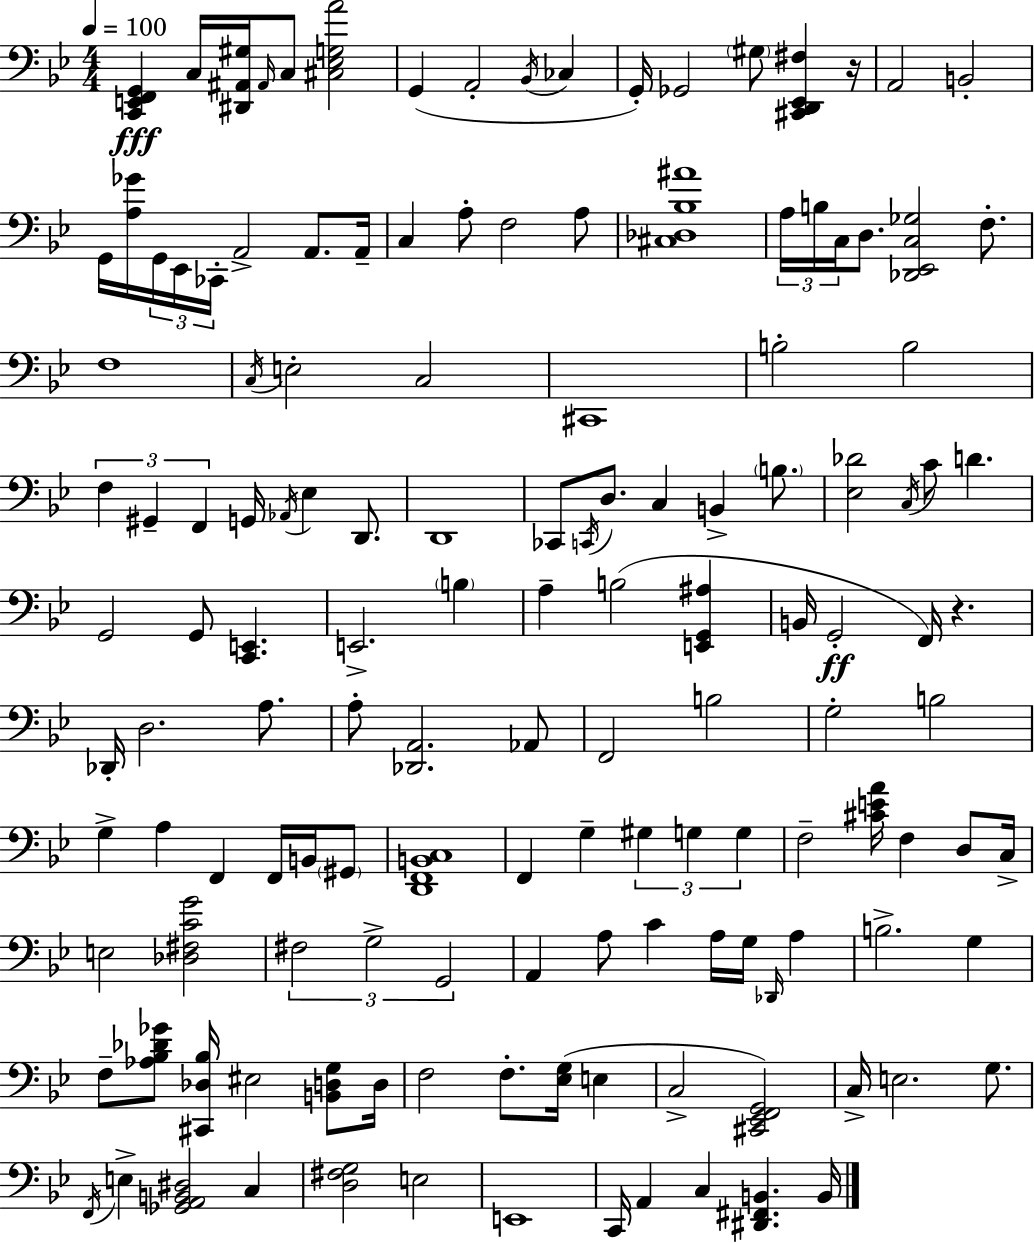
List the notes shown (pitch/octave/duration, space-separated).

[C2,E2,F2,G2]/q C3/s [D#2,A#2,G#3]/s {A#2/s} C3/e [C#3,Eb3,G3,A4]/h G2/q A2/h {Bb2/s} Cb3/q G2/s Gb2/h G#3/e [C#2,D2,Eb2,F#3]/q R/s A2/h B2/h G2/s [A3,Gb4]/s 3(G2/s Eb2/s Cb2/s) A2/h A2/e. A2/s C3/q A3/e F3/h A3/e [C#3,Db3,Bb3,A#4]/w 3(A3/s B3/s C3/s) D3/e. [Db2,Eb2,C3,Gb3]/h F3/e. F3/w {C3/s} E3/h C3/h C#2/w B3/h B3/h 3(F3/q G#2/q F2/q) G2/s {Ab2/s} Eb3/q D2/e. D2/w Cb2/e {C2/s} D3/e. C3/q B2/q B3/e. [Eb3,Db4]/h {C3/s} C4/e D4/q. G2/h G2/e [C2,E2]/q. E2/h. B3/q A3/q B3/h [E2,G2,A#3]/q B2/s G2/h F2/s R/q. Db2/s D3/h. A3/e. A3/e [Db2,A2]/h. Ab2/e F2/h B3/h G3/h B3/h G3/q A3/q F2/q F2/s B2/s G#2/e [D2,F2,B2,C3]/w F2/q G3/q 3(G#3/q G3/q G3/q) F3/h [C#4,E4,A4]/s F3/q D3/e C3/s E3/h [Db3,F#3,C4,G4]/h 3(F#3/h G3/h G2/h) A2/q A3/e C4/q A3/s G3/s {Db2/s} A3/q B3/h. G3/q F3/e [Ab3,Bb3,Db4,Gb4]/e [C#2,Db3,Bb3]/s E#3/h [B2,D3,G3]/e D3/s F3/h F3/e. [Eb3,G3]/s E3/q C3/h [C#2,Eb2,F2,G2]/h C3/s E3/h. G3/e. {F2/s} E3/q [Gb2,A2,B2,D#3]/h C3/q [D3,F#3,G3]/h E3/h E2/w C2/s A2/q C3/q [D#2,F#2,B2]/q. B2/s